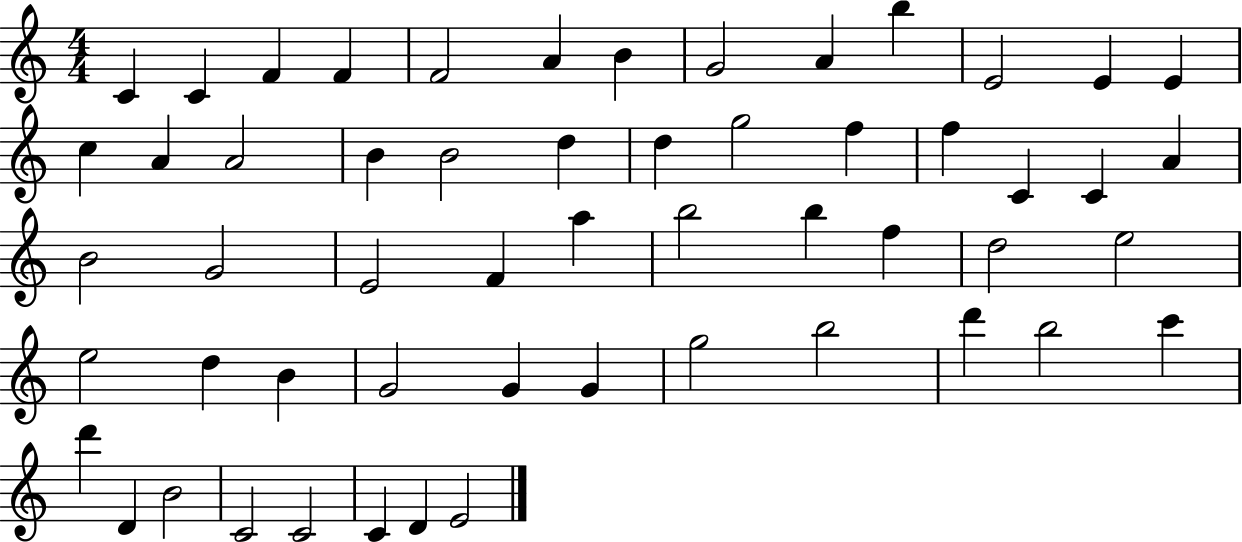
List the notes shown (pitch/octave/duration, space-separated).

C4/q C4/q F4/q F4/q F4/h A4/q B4/q G4/h A4/q B5/q E4/h E4/q E4/q C5/q A4/q A4/h B4/q B4/h D5/q D5/q G5/h F5/q F5/q C4/q C4/q A4/q B4/h G4/h E4/h F4/q A5/q B5/h B5/q F5/q D5/h E5/h E5/h D5/q B4/q G4/h G4/q G4/q G5/h B5/h D6/q B5/h C6/q D6/q D4/q B4/h C4/h C4/h C4/q D4/q E4/h